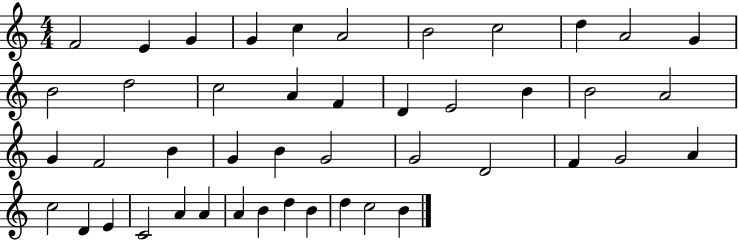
{
  \clef treble
  \numericTimeSignature
  \time 4/4
  \key c \major
  f'2 e'4 g'4 | g'4 c''4 a'2 | b'2 c''2 | d''4 a'2 g'4 | \break b'2 d''2 | c''2 a'4 f'4 | d'4 e'2 b'4 | b'2 a'2 | \break g'4 f'2 b'4 | g'4 b'4 g'2 | g'2 d'2 | f'4 g'2 a'4 | \break c''2 d'4 e'4 | c'2 a'4 a'4 | a'4 b'4 d''4 b'4 | d''4 c''2 b'4 | \break \bar "|."
}